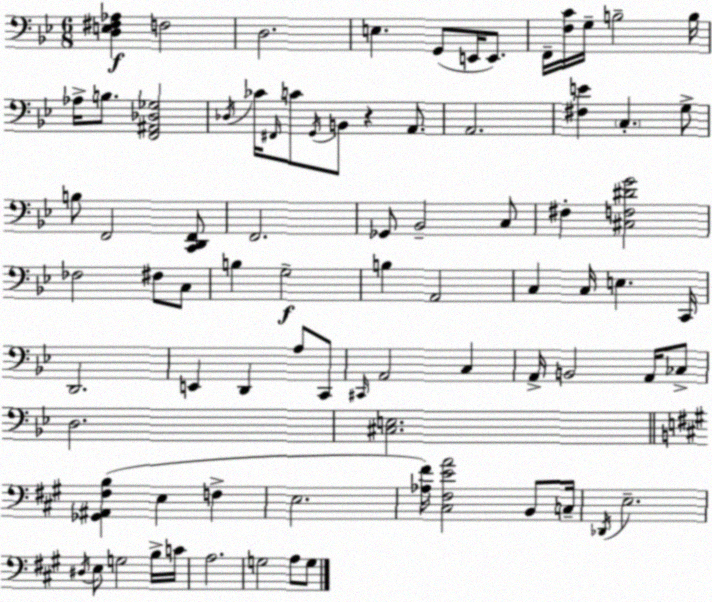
X:1
T:
M:6/8
L:1/8
K:Bb clef=bass
!f![D,=E,^F,_A,]2 =F,4 | D,6 | =E,3 (G,, =E,,/2 =E,,3/2) | !tenuto!F,,/2 [F,C]/2 !tenuto!G,/2 !tenuto!=B,4 =B,/2 |
!accent!_A,/2 =B,3/2 [F,,^A,,_D,_G,]4 | {/_D,/2} _C/2 {^F,,/2} =C {/G,,/2} =B,, z2 A,,3/2 | A,,6 | [^F,=E]2 .C,3 !accent!G, |
=B, F,,4 [C,,D,,F,,] | F,,6 | _G,, !tenuto!B,,4 C, | .^F,2 [^C,=F,^DG]4 |
_F,4 ^F, C, | =B,2 !f!!tenuto!G,4 | =B,2 A,,4 | C,2 C,/2 =E,3 C,,/2 |
D,,6 | =E,,2 D,,2 A, C,, | {^C,,/2} A,,4 =C,2 | !accent!A,,/2 =B,,4 A,,/2 !accent!_C, |
D,6 | [^C,=E,]6 ||
K:A clef=bass
([_G,,^A,,F,B,]2 E,2 !accent!=F,2 | E,6 | [_A,F]/2) [C,F,E=A]4 B,, !tenuto!=C,/2 | {/_D,,/2} !tenuto!E,6 |
{/^D,/2} E, =G,4 !accent!B,/2 =C/2 | A,6 | =G,4 A, =G, |]